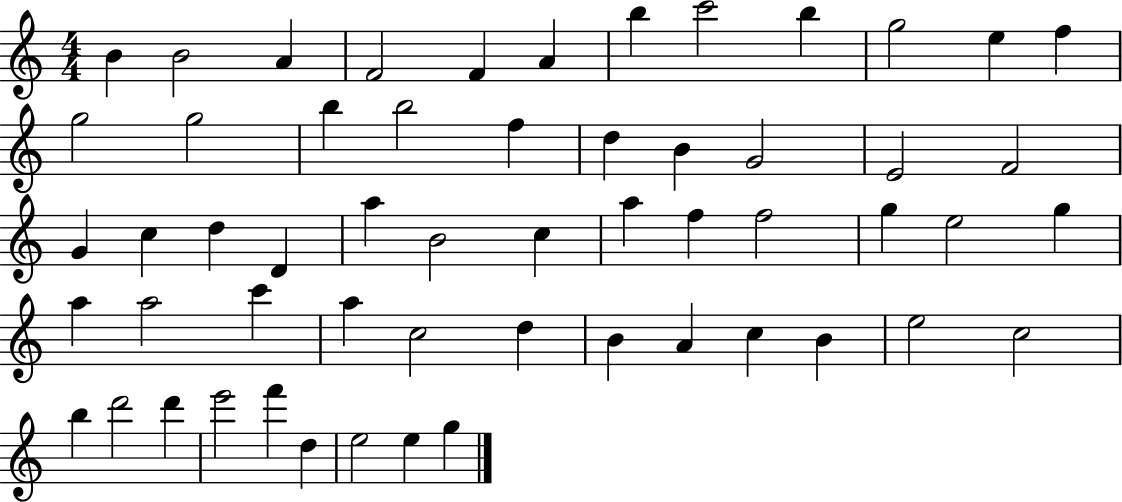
{
  \clef treble
  \numericTimeSignature
  \time 4/4
  \key c \major
  b'4 b'2 a'4 | f'2 f'4 a'4 | b''4 c'''2 b''4 | g''2 e''4 f''4 | \break g''2 g''2 | b''4 b''2 f''4 | d''4 b'4 g'2 | e'2 f'2 | \break g'4 c''4 d''4 d'4 | a''4 b'2 c''4 | a''4 f''4 f''2 | g''4 e''2 g''4 | \break a''4 a''2 c'''4 | a''4 c''2 d''4 | b'4 a'4 c''4 b'4 | e''2 c''2 | \break b''4 d'''2 d'''4 | e'''2 f'''4 d''4 | e''2 e''4 g''4 | \bar "|."
}